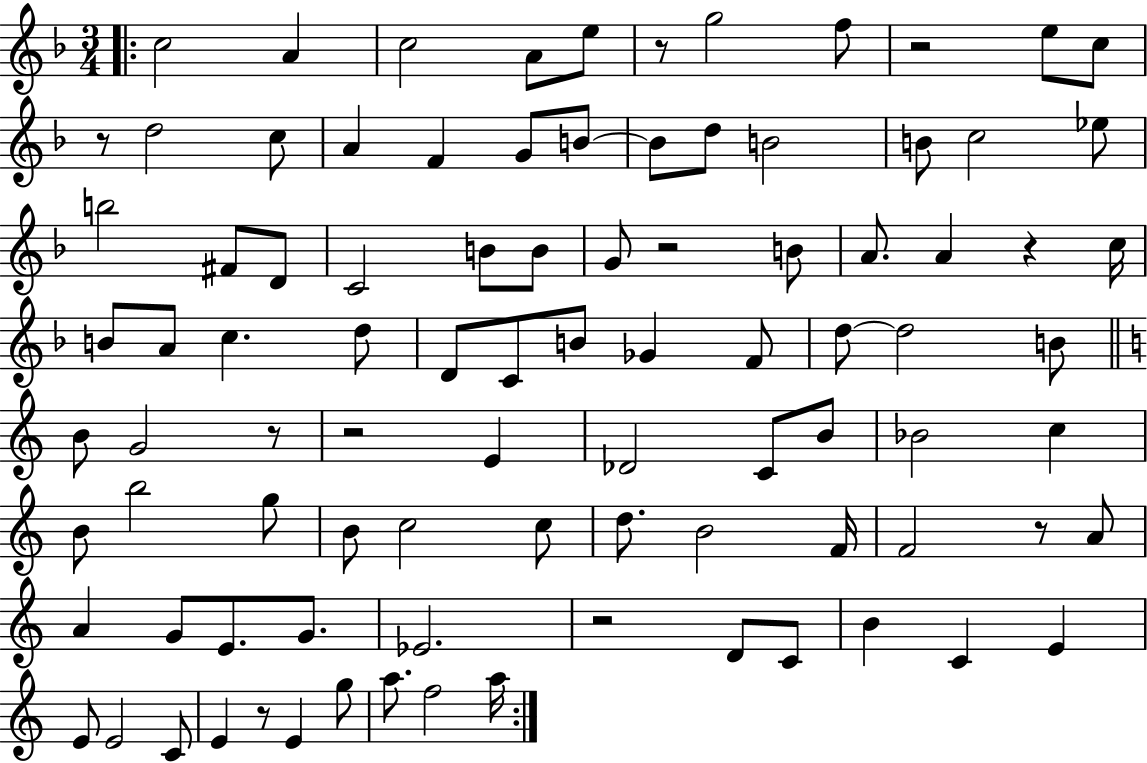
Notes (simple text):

C5/h A4/q C5/h A4/e E5/e R/e G5/h F5/e R/h E5/e C5/e R/e D5/h C5/e A4/q F4/q G4/e B4/e B4/e D5/e B4/h B4/e C5/h Eb5/e B5/h F#4/e D4/e C4/h B4/e B4/e G4/e R/h B4/e A4/e. A4/q R/q C5/s B4/e A4/e C5/q. D5/e D4/e C4/e B4/e Gb4/q F4/e D5/e D5/h B4/e B4/e G4/h R/e R/h E4/q Db4/h C4/e B4/e Bb4/h C5/q B4/e B5/h G5/e B4/e C5/h C5/e D5/e. B4/h F4/s F4/h R/e A4/e A4/q G4/e E4/e. G4/e. Eb4/h. R/h D4/e C4/e B4/q C4/q E4/q E4/e E4/h C4/e E4/q R/e E4/q G5/e A5/e. F5/h A5/s